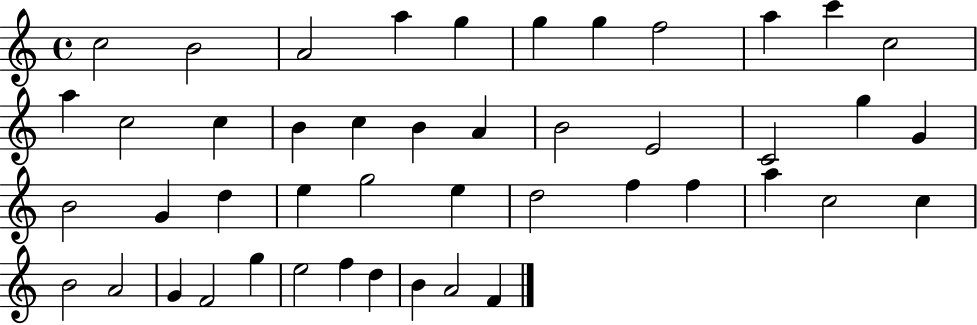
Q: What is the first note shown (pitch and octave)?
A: C5